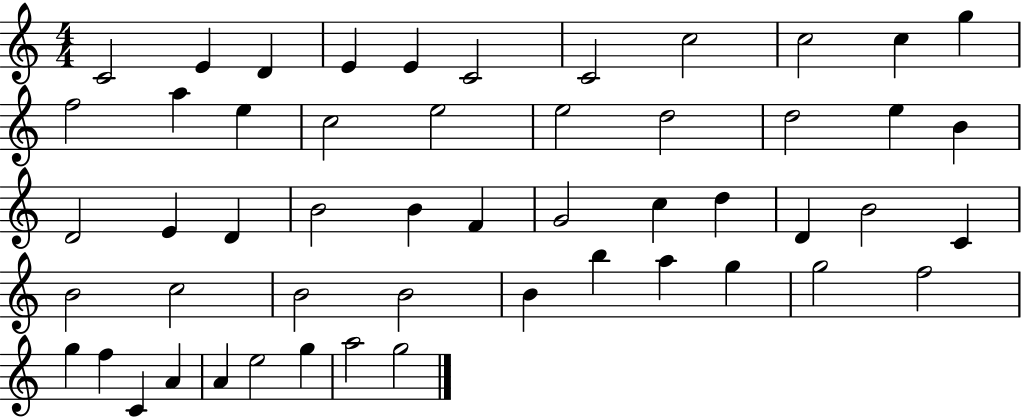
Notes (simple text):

C4/h E4/q D4/q E4/q E4/q C4/h C4/h C5/h C5/h C5/q G5/q F5/h A5/q E5/q C5/h E5/h E5/h D5/h D5/h E5/q B4/q D4/h E4/q D4/q B4/h B4/q F4/q G4/h C5/q D5/q D4/q B4/h C4/q B4/h C5/h B4/h B4/h B4/q B5/q A5/q G5/q G5/h F5/h G5/q F5/q C4/q A4/q A4/q E5/h G5/q A5/h G5/h